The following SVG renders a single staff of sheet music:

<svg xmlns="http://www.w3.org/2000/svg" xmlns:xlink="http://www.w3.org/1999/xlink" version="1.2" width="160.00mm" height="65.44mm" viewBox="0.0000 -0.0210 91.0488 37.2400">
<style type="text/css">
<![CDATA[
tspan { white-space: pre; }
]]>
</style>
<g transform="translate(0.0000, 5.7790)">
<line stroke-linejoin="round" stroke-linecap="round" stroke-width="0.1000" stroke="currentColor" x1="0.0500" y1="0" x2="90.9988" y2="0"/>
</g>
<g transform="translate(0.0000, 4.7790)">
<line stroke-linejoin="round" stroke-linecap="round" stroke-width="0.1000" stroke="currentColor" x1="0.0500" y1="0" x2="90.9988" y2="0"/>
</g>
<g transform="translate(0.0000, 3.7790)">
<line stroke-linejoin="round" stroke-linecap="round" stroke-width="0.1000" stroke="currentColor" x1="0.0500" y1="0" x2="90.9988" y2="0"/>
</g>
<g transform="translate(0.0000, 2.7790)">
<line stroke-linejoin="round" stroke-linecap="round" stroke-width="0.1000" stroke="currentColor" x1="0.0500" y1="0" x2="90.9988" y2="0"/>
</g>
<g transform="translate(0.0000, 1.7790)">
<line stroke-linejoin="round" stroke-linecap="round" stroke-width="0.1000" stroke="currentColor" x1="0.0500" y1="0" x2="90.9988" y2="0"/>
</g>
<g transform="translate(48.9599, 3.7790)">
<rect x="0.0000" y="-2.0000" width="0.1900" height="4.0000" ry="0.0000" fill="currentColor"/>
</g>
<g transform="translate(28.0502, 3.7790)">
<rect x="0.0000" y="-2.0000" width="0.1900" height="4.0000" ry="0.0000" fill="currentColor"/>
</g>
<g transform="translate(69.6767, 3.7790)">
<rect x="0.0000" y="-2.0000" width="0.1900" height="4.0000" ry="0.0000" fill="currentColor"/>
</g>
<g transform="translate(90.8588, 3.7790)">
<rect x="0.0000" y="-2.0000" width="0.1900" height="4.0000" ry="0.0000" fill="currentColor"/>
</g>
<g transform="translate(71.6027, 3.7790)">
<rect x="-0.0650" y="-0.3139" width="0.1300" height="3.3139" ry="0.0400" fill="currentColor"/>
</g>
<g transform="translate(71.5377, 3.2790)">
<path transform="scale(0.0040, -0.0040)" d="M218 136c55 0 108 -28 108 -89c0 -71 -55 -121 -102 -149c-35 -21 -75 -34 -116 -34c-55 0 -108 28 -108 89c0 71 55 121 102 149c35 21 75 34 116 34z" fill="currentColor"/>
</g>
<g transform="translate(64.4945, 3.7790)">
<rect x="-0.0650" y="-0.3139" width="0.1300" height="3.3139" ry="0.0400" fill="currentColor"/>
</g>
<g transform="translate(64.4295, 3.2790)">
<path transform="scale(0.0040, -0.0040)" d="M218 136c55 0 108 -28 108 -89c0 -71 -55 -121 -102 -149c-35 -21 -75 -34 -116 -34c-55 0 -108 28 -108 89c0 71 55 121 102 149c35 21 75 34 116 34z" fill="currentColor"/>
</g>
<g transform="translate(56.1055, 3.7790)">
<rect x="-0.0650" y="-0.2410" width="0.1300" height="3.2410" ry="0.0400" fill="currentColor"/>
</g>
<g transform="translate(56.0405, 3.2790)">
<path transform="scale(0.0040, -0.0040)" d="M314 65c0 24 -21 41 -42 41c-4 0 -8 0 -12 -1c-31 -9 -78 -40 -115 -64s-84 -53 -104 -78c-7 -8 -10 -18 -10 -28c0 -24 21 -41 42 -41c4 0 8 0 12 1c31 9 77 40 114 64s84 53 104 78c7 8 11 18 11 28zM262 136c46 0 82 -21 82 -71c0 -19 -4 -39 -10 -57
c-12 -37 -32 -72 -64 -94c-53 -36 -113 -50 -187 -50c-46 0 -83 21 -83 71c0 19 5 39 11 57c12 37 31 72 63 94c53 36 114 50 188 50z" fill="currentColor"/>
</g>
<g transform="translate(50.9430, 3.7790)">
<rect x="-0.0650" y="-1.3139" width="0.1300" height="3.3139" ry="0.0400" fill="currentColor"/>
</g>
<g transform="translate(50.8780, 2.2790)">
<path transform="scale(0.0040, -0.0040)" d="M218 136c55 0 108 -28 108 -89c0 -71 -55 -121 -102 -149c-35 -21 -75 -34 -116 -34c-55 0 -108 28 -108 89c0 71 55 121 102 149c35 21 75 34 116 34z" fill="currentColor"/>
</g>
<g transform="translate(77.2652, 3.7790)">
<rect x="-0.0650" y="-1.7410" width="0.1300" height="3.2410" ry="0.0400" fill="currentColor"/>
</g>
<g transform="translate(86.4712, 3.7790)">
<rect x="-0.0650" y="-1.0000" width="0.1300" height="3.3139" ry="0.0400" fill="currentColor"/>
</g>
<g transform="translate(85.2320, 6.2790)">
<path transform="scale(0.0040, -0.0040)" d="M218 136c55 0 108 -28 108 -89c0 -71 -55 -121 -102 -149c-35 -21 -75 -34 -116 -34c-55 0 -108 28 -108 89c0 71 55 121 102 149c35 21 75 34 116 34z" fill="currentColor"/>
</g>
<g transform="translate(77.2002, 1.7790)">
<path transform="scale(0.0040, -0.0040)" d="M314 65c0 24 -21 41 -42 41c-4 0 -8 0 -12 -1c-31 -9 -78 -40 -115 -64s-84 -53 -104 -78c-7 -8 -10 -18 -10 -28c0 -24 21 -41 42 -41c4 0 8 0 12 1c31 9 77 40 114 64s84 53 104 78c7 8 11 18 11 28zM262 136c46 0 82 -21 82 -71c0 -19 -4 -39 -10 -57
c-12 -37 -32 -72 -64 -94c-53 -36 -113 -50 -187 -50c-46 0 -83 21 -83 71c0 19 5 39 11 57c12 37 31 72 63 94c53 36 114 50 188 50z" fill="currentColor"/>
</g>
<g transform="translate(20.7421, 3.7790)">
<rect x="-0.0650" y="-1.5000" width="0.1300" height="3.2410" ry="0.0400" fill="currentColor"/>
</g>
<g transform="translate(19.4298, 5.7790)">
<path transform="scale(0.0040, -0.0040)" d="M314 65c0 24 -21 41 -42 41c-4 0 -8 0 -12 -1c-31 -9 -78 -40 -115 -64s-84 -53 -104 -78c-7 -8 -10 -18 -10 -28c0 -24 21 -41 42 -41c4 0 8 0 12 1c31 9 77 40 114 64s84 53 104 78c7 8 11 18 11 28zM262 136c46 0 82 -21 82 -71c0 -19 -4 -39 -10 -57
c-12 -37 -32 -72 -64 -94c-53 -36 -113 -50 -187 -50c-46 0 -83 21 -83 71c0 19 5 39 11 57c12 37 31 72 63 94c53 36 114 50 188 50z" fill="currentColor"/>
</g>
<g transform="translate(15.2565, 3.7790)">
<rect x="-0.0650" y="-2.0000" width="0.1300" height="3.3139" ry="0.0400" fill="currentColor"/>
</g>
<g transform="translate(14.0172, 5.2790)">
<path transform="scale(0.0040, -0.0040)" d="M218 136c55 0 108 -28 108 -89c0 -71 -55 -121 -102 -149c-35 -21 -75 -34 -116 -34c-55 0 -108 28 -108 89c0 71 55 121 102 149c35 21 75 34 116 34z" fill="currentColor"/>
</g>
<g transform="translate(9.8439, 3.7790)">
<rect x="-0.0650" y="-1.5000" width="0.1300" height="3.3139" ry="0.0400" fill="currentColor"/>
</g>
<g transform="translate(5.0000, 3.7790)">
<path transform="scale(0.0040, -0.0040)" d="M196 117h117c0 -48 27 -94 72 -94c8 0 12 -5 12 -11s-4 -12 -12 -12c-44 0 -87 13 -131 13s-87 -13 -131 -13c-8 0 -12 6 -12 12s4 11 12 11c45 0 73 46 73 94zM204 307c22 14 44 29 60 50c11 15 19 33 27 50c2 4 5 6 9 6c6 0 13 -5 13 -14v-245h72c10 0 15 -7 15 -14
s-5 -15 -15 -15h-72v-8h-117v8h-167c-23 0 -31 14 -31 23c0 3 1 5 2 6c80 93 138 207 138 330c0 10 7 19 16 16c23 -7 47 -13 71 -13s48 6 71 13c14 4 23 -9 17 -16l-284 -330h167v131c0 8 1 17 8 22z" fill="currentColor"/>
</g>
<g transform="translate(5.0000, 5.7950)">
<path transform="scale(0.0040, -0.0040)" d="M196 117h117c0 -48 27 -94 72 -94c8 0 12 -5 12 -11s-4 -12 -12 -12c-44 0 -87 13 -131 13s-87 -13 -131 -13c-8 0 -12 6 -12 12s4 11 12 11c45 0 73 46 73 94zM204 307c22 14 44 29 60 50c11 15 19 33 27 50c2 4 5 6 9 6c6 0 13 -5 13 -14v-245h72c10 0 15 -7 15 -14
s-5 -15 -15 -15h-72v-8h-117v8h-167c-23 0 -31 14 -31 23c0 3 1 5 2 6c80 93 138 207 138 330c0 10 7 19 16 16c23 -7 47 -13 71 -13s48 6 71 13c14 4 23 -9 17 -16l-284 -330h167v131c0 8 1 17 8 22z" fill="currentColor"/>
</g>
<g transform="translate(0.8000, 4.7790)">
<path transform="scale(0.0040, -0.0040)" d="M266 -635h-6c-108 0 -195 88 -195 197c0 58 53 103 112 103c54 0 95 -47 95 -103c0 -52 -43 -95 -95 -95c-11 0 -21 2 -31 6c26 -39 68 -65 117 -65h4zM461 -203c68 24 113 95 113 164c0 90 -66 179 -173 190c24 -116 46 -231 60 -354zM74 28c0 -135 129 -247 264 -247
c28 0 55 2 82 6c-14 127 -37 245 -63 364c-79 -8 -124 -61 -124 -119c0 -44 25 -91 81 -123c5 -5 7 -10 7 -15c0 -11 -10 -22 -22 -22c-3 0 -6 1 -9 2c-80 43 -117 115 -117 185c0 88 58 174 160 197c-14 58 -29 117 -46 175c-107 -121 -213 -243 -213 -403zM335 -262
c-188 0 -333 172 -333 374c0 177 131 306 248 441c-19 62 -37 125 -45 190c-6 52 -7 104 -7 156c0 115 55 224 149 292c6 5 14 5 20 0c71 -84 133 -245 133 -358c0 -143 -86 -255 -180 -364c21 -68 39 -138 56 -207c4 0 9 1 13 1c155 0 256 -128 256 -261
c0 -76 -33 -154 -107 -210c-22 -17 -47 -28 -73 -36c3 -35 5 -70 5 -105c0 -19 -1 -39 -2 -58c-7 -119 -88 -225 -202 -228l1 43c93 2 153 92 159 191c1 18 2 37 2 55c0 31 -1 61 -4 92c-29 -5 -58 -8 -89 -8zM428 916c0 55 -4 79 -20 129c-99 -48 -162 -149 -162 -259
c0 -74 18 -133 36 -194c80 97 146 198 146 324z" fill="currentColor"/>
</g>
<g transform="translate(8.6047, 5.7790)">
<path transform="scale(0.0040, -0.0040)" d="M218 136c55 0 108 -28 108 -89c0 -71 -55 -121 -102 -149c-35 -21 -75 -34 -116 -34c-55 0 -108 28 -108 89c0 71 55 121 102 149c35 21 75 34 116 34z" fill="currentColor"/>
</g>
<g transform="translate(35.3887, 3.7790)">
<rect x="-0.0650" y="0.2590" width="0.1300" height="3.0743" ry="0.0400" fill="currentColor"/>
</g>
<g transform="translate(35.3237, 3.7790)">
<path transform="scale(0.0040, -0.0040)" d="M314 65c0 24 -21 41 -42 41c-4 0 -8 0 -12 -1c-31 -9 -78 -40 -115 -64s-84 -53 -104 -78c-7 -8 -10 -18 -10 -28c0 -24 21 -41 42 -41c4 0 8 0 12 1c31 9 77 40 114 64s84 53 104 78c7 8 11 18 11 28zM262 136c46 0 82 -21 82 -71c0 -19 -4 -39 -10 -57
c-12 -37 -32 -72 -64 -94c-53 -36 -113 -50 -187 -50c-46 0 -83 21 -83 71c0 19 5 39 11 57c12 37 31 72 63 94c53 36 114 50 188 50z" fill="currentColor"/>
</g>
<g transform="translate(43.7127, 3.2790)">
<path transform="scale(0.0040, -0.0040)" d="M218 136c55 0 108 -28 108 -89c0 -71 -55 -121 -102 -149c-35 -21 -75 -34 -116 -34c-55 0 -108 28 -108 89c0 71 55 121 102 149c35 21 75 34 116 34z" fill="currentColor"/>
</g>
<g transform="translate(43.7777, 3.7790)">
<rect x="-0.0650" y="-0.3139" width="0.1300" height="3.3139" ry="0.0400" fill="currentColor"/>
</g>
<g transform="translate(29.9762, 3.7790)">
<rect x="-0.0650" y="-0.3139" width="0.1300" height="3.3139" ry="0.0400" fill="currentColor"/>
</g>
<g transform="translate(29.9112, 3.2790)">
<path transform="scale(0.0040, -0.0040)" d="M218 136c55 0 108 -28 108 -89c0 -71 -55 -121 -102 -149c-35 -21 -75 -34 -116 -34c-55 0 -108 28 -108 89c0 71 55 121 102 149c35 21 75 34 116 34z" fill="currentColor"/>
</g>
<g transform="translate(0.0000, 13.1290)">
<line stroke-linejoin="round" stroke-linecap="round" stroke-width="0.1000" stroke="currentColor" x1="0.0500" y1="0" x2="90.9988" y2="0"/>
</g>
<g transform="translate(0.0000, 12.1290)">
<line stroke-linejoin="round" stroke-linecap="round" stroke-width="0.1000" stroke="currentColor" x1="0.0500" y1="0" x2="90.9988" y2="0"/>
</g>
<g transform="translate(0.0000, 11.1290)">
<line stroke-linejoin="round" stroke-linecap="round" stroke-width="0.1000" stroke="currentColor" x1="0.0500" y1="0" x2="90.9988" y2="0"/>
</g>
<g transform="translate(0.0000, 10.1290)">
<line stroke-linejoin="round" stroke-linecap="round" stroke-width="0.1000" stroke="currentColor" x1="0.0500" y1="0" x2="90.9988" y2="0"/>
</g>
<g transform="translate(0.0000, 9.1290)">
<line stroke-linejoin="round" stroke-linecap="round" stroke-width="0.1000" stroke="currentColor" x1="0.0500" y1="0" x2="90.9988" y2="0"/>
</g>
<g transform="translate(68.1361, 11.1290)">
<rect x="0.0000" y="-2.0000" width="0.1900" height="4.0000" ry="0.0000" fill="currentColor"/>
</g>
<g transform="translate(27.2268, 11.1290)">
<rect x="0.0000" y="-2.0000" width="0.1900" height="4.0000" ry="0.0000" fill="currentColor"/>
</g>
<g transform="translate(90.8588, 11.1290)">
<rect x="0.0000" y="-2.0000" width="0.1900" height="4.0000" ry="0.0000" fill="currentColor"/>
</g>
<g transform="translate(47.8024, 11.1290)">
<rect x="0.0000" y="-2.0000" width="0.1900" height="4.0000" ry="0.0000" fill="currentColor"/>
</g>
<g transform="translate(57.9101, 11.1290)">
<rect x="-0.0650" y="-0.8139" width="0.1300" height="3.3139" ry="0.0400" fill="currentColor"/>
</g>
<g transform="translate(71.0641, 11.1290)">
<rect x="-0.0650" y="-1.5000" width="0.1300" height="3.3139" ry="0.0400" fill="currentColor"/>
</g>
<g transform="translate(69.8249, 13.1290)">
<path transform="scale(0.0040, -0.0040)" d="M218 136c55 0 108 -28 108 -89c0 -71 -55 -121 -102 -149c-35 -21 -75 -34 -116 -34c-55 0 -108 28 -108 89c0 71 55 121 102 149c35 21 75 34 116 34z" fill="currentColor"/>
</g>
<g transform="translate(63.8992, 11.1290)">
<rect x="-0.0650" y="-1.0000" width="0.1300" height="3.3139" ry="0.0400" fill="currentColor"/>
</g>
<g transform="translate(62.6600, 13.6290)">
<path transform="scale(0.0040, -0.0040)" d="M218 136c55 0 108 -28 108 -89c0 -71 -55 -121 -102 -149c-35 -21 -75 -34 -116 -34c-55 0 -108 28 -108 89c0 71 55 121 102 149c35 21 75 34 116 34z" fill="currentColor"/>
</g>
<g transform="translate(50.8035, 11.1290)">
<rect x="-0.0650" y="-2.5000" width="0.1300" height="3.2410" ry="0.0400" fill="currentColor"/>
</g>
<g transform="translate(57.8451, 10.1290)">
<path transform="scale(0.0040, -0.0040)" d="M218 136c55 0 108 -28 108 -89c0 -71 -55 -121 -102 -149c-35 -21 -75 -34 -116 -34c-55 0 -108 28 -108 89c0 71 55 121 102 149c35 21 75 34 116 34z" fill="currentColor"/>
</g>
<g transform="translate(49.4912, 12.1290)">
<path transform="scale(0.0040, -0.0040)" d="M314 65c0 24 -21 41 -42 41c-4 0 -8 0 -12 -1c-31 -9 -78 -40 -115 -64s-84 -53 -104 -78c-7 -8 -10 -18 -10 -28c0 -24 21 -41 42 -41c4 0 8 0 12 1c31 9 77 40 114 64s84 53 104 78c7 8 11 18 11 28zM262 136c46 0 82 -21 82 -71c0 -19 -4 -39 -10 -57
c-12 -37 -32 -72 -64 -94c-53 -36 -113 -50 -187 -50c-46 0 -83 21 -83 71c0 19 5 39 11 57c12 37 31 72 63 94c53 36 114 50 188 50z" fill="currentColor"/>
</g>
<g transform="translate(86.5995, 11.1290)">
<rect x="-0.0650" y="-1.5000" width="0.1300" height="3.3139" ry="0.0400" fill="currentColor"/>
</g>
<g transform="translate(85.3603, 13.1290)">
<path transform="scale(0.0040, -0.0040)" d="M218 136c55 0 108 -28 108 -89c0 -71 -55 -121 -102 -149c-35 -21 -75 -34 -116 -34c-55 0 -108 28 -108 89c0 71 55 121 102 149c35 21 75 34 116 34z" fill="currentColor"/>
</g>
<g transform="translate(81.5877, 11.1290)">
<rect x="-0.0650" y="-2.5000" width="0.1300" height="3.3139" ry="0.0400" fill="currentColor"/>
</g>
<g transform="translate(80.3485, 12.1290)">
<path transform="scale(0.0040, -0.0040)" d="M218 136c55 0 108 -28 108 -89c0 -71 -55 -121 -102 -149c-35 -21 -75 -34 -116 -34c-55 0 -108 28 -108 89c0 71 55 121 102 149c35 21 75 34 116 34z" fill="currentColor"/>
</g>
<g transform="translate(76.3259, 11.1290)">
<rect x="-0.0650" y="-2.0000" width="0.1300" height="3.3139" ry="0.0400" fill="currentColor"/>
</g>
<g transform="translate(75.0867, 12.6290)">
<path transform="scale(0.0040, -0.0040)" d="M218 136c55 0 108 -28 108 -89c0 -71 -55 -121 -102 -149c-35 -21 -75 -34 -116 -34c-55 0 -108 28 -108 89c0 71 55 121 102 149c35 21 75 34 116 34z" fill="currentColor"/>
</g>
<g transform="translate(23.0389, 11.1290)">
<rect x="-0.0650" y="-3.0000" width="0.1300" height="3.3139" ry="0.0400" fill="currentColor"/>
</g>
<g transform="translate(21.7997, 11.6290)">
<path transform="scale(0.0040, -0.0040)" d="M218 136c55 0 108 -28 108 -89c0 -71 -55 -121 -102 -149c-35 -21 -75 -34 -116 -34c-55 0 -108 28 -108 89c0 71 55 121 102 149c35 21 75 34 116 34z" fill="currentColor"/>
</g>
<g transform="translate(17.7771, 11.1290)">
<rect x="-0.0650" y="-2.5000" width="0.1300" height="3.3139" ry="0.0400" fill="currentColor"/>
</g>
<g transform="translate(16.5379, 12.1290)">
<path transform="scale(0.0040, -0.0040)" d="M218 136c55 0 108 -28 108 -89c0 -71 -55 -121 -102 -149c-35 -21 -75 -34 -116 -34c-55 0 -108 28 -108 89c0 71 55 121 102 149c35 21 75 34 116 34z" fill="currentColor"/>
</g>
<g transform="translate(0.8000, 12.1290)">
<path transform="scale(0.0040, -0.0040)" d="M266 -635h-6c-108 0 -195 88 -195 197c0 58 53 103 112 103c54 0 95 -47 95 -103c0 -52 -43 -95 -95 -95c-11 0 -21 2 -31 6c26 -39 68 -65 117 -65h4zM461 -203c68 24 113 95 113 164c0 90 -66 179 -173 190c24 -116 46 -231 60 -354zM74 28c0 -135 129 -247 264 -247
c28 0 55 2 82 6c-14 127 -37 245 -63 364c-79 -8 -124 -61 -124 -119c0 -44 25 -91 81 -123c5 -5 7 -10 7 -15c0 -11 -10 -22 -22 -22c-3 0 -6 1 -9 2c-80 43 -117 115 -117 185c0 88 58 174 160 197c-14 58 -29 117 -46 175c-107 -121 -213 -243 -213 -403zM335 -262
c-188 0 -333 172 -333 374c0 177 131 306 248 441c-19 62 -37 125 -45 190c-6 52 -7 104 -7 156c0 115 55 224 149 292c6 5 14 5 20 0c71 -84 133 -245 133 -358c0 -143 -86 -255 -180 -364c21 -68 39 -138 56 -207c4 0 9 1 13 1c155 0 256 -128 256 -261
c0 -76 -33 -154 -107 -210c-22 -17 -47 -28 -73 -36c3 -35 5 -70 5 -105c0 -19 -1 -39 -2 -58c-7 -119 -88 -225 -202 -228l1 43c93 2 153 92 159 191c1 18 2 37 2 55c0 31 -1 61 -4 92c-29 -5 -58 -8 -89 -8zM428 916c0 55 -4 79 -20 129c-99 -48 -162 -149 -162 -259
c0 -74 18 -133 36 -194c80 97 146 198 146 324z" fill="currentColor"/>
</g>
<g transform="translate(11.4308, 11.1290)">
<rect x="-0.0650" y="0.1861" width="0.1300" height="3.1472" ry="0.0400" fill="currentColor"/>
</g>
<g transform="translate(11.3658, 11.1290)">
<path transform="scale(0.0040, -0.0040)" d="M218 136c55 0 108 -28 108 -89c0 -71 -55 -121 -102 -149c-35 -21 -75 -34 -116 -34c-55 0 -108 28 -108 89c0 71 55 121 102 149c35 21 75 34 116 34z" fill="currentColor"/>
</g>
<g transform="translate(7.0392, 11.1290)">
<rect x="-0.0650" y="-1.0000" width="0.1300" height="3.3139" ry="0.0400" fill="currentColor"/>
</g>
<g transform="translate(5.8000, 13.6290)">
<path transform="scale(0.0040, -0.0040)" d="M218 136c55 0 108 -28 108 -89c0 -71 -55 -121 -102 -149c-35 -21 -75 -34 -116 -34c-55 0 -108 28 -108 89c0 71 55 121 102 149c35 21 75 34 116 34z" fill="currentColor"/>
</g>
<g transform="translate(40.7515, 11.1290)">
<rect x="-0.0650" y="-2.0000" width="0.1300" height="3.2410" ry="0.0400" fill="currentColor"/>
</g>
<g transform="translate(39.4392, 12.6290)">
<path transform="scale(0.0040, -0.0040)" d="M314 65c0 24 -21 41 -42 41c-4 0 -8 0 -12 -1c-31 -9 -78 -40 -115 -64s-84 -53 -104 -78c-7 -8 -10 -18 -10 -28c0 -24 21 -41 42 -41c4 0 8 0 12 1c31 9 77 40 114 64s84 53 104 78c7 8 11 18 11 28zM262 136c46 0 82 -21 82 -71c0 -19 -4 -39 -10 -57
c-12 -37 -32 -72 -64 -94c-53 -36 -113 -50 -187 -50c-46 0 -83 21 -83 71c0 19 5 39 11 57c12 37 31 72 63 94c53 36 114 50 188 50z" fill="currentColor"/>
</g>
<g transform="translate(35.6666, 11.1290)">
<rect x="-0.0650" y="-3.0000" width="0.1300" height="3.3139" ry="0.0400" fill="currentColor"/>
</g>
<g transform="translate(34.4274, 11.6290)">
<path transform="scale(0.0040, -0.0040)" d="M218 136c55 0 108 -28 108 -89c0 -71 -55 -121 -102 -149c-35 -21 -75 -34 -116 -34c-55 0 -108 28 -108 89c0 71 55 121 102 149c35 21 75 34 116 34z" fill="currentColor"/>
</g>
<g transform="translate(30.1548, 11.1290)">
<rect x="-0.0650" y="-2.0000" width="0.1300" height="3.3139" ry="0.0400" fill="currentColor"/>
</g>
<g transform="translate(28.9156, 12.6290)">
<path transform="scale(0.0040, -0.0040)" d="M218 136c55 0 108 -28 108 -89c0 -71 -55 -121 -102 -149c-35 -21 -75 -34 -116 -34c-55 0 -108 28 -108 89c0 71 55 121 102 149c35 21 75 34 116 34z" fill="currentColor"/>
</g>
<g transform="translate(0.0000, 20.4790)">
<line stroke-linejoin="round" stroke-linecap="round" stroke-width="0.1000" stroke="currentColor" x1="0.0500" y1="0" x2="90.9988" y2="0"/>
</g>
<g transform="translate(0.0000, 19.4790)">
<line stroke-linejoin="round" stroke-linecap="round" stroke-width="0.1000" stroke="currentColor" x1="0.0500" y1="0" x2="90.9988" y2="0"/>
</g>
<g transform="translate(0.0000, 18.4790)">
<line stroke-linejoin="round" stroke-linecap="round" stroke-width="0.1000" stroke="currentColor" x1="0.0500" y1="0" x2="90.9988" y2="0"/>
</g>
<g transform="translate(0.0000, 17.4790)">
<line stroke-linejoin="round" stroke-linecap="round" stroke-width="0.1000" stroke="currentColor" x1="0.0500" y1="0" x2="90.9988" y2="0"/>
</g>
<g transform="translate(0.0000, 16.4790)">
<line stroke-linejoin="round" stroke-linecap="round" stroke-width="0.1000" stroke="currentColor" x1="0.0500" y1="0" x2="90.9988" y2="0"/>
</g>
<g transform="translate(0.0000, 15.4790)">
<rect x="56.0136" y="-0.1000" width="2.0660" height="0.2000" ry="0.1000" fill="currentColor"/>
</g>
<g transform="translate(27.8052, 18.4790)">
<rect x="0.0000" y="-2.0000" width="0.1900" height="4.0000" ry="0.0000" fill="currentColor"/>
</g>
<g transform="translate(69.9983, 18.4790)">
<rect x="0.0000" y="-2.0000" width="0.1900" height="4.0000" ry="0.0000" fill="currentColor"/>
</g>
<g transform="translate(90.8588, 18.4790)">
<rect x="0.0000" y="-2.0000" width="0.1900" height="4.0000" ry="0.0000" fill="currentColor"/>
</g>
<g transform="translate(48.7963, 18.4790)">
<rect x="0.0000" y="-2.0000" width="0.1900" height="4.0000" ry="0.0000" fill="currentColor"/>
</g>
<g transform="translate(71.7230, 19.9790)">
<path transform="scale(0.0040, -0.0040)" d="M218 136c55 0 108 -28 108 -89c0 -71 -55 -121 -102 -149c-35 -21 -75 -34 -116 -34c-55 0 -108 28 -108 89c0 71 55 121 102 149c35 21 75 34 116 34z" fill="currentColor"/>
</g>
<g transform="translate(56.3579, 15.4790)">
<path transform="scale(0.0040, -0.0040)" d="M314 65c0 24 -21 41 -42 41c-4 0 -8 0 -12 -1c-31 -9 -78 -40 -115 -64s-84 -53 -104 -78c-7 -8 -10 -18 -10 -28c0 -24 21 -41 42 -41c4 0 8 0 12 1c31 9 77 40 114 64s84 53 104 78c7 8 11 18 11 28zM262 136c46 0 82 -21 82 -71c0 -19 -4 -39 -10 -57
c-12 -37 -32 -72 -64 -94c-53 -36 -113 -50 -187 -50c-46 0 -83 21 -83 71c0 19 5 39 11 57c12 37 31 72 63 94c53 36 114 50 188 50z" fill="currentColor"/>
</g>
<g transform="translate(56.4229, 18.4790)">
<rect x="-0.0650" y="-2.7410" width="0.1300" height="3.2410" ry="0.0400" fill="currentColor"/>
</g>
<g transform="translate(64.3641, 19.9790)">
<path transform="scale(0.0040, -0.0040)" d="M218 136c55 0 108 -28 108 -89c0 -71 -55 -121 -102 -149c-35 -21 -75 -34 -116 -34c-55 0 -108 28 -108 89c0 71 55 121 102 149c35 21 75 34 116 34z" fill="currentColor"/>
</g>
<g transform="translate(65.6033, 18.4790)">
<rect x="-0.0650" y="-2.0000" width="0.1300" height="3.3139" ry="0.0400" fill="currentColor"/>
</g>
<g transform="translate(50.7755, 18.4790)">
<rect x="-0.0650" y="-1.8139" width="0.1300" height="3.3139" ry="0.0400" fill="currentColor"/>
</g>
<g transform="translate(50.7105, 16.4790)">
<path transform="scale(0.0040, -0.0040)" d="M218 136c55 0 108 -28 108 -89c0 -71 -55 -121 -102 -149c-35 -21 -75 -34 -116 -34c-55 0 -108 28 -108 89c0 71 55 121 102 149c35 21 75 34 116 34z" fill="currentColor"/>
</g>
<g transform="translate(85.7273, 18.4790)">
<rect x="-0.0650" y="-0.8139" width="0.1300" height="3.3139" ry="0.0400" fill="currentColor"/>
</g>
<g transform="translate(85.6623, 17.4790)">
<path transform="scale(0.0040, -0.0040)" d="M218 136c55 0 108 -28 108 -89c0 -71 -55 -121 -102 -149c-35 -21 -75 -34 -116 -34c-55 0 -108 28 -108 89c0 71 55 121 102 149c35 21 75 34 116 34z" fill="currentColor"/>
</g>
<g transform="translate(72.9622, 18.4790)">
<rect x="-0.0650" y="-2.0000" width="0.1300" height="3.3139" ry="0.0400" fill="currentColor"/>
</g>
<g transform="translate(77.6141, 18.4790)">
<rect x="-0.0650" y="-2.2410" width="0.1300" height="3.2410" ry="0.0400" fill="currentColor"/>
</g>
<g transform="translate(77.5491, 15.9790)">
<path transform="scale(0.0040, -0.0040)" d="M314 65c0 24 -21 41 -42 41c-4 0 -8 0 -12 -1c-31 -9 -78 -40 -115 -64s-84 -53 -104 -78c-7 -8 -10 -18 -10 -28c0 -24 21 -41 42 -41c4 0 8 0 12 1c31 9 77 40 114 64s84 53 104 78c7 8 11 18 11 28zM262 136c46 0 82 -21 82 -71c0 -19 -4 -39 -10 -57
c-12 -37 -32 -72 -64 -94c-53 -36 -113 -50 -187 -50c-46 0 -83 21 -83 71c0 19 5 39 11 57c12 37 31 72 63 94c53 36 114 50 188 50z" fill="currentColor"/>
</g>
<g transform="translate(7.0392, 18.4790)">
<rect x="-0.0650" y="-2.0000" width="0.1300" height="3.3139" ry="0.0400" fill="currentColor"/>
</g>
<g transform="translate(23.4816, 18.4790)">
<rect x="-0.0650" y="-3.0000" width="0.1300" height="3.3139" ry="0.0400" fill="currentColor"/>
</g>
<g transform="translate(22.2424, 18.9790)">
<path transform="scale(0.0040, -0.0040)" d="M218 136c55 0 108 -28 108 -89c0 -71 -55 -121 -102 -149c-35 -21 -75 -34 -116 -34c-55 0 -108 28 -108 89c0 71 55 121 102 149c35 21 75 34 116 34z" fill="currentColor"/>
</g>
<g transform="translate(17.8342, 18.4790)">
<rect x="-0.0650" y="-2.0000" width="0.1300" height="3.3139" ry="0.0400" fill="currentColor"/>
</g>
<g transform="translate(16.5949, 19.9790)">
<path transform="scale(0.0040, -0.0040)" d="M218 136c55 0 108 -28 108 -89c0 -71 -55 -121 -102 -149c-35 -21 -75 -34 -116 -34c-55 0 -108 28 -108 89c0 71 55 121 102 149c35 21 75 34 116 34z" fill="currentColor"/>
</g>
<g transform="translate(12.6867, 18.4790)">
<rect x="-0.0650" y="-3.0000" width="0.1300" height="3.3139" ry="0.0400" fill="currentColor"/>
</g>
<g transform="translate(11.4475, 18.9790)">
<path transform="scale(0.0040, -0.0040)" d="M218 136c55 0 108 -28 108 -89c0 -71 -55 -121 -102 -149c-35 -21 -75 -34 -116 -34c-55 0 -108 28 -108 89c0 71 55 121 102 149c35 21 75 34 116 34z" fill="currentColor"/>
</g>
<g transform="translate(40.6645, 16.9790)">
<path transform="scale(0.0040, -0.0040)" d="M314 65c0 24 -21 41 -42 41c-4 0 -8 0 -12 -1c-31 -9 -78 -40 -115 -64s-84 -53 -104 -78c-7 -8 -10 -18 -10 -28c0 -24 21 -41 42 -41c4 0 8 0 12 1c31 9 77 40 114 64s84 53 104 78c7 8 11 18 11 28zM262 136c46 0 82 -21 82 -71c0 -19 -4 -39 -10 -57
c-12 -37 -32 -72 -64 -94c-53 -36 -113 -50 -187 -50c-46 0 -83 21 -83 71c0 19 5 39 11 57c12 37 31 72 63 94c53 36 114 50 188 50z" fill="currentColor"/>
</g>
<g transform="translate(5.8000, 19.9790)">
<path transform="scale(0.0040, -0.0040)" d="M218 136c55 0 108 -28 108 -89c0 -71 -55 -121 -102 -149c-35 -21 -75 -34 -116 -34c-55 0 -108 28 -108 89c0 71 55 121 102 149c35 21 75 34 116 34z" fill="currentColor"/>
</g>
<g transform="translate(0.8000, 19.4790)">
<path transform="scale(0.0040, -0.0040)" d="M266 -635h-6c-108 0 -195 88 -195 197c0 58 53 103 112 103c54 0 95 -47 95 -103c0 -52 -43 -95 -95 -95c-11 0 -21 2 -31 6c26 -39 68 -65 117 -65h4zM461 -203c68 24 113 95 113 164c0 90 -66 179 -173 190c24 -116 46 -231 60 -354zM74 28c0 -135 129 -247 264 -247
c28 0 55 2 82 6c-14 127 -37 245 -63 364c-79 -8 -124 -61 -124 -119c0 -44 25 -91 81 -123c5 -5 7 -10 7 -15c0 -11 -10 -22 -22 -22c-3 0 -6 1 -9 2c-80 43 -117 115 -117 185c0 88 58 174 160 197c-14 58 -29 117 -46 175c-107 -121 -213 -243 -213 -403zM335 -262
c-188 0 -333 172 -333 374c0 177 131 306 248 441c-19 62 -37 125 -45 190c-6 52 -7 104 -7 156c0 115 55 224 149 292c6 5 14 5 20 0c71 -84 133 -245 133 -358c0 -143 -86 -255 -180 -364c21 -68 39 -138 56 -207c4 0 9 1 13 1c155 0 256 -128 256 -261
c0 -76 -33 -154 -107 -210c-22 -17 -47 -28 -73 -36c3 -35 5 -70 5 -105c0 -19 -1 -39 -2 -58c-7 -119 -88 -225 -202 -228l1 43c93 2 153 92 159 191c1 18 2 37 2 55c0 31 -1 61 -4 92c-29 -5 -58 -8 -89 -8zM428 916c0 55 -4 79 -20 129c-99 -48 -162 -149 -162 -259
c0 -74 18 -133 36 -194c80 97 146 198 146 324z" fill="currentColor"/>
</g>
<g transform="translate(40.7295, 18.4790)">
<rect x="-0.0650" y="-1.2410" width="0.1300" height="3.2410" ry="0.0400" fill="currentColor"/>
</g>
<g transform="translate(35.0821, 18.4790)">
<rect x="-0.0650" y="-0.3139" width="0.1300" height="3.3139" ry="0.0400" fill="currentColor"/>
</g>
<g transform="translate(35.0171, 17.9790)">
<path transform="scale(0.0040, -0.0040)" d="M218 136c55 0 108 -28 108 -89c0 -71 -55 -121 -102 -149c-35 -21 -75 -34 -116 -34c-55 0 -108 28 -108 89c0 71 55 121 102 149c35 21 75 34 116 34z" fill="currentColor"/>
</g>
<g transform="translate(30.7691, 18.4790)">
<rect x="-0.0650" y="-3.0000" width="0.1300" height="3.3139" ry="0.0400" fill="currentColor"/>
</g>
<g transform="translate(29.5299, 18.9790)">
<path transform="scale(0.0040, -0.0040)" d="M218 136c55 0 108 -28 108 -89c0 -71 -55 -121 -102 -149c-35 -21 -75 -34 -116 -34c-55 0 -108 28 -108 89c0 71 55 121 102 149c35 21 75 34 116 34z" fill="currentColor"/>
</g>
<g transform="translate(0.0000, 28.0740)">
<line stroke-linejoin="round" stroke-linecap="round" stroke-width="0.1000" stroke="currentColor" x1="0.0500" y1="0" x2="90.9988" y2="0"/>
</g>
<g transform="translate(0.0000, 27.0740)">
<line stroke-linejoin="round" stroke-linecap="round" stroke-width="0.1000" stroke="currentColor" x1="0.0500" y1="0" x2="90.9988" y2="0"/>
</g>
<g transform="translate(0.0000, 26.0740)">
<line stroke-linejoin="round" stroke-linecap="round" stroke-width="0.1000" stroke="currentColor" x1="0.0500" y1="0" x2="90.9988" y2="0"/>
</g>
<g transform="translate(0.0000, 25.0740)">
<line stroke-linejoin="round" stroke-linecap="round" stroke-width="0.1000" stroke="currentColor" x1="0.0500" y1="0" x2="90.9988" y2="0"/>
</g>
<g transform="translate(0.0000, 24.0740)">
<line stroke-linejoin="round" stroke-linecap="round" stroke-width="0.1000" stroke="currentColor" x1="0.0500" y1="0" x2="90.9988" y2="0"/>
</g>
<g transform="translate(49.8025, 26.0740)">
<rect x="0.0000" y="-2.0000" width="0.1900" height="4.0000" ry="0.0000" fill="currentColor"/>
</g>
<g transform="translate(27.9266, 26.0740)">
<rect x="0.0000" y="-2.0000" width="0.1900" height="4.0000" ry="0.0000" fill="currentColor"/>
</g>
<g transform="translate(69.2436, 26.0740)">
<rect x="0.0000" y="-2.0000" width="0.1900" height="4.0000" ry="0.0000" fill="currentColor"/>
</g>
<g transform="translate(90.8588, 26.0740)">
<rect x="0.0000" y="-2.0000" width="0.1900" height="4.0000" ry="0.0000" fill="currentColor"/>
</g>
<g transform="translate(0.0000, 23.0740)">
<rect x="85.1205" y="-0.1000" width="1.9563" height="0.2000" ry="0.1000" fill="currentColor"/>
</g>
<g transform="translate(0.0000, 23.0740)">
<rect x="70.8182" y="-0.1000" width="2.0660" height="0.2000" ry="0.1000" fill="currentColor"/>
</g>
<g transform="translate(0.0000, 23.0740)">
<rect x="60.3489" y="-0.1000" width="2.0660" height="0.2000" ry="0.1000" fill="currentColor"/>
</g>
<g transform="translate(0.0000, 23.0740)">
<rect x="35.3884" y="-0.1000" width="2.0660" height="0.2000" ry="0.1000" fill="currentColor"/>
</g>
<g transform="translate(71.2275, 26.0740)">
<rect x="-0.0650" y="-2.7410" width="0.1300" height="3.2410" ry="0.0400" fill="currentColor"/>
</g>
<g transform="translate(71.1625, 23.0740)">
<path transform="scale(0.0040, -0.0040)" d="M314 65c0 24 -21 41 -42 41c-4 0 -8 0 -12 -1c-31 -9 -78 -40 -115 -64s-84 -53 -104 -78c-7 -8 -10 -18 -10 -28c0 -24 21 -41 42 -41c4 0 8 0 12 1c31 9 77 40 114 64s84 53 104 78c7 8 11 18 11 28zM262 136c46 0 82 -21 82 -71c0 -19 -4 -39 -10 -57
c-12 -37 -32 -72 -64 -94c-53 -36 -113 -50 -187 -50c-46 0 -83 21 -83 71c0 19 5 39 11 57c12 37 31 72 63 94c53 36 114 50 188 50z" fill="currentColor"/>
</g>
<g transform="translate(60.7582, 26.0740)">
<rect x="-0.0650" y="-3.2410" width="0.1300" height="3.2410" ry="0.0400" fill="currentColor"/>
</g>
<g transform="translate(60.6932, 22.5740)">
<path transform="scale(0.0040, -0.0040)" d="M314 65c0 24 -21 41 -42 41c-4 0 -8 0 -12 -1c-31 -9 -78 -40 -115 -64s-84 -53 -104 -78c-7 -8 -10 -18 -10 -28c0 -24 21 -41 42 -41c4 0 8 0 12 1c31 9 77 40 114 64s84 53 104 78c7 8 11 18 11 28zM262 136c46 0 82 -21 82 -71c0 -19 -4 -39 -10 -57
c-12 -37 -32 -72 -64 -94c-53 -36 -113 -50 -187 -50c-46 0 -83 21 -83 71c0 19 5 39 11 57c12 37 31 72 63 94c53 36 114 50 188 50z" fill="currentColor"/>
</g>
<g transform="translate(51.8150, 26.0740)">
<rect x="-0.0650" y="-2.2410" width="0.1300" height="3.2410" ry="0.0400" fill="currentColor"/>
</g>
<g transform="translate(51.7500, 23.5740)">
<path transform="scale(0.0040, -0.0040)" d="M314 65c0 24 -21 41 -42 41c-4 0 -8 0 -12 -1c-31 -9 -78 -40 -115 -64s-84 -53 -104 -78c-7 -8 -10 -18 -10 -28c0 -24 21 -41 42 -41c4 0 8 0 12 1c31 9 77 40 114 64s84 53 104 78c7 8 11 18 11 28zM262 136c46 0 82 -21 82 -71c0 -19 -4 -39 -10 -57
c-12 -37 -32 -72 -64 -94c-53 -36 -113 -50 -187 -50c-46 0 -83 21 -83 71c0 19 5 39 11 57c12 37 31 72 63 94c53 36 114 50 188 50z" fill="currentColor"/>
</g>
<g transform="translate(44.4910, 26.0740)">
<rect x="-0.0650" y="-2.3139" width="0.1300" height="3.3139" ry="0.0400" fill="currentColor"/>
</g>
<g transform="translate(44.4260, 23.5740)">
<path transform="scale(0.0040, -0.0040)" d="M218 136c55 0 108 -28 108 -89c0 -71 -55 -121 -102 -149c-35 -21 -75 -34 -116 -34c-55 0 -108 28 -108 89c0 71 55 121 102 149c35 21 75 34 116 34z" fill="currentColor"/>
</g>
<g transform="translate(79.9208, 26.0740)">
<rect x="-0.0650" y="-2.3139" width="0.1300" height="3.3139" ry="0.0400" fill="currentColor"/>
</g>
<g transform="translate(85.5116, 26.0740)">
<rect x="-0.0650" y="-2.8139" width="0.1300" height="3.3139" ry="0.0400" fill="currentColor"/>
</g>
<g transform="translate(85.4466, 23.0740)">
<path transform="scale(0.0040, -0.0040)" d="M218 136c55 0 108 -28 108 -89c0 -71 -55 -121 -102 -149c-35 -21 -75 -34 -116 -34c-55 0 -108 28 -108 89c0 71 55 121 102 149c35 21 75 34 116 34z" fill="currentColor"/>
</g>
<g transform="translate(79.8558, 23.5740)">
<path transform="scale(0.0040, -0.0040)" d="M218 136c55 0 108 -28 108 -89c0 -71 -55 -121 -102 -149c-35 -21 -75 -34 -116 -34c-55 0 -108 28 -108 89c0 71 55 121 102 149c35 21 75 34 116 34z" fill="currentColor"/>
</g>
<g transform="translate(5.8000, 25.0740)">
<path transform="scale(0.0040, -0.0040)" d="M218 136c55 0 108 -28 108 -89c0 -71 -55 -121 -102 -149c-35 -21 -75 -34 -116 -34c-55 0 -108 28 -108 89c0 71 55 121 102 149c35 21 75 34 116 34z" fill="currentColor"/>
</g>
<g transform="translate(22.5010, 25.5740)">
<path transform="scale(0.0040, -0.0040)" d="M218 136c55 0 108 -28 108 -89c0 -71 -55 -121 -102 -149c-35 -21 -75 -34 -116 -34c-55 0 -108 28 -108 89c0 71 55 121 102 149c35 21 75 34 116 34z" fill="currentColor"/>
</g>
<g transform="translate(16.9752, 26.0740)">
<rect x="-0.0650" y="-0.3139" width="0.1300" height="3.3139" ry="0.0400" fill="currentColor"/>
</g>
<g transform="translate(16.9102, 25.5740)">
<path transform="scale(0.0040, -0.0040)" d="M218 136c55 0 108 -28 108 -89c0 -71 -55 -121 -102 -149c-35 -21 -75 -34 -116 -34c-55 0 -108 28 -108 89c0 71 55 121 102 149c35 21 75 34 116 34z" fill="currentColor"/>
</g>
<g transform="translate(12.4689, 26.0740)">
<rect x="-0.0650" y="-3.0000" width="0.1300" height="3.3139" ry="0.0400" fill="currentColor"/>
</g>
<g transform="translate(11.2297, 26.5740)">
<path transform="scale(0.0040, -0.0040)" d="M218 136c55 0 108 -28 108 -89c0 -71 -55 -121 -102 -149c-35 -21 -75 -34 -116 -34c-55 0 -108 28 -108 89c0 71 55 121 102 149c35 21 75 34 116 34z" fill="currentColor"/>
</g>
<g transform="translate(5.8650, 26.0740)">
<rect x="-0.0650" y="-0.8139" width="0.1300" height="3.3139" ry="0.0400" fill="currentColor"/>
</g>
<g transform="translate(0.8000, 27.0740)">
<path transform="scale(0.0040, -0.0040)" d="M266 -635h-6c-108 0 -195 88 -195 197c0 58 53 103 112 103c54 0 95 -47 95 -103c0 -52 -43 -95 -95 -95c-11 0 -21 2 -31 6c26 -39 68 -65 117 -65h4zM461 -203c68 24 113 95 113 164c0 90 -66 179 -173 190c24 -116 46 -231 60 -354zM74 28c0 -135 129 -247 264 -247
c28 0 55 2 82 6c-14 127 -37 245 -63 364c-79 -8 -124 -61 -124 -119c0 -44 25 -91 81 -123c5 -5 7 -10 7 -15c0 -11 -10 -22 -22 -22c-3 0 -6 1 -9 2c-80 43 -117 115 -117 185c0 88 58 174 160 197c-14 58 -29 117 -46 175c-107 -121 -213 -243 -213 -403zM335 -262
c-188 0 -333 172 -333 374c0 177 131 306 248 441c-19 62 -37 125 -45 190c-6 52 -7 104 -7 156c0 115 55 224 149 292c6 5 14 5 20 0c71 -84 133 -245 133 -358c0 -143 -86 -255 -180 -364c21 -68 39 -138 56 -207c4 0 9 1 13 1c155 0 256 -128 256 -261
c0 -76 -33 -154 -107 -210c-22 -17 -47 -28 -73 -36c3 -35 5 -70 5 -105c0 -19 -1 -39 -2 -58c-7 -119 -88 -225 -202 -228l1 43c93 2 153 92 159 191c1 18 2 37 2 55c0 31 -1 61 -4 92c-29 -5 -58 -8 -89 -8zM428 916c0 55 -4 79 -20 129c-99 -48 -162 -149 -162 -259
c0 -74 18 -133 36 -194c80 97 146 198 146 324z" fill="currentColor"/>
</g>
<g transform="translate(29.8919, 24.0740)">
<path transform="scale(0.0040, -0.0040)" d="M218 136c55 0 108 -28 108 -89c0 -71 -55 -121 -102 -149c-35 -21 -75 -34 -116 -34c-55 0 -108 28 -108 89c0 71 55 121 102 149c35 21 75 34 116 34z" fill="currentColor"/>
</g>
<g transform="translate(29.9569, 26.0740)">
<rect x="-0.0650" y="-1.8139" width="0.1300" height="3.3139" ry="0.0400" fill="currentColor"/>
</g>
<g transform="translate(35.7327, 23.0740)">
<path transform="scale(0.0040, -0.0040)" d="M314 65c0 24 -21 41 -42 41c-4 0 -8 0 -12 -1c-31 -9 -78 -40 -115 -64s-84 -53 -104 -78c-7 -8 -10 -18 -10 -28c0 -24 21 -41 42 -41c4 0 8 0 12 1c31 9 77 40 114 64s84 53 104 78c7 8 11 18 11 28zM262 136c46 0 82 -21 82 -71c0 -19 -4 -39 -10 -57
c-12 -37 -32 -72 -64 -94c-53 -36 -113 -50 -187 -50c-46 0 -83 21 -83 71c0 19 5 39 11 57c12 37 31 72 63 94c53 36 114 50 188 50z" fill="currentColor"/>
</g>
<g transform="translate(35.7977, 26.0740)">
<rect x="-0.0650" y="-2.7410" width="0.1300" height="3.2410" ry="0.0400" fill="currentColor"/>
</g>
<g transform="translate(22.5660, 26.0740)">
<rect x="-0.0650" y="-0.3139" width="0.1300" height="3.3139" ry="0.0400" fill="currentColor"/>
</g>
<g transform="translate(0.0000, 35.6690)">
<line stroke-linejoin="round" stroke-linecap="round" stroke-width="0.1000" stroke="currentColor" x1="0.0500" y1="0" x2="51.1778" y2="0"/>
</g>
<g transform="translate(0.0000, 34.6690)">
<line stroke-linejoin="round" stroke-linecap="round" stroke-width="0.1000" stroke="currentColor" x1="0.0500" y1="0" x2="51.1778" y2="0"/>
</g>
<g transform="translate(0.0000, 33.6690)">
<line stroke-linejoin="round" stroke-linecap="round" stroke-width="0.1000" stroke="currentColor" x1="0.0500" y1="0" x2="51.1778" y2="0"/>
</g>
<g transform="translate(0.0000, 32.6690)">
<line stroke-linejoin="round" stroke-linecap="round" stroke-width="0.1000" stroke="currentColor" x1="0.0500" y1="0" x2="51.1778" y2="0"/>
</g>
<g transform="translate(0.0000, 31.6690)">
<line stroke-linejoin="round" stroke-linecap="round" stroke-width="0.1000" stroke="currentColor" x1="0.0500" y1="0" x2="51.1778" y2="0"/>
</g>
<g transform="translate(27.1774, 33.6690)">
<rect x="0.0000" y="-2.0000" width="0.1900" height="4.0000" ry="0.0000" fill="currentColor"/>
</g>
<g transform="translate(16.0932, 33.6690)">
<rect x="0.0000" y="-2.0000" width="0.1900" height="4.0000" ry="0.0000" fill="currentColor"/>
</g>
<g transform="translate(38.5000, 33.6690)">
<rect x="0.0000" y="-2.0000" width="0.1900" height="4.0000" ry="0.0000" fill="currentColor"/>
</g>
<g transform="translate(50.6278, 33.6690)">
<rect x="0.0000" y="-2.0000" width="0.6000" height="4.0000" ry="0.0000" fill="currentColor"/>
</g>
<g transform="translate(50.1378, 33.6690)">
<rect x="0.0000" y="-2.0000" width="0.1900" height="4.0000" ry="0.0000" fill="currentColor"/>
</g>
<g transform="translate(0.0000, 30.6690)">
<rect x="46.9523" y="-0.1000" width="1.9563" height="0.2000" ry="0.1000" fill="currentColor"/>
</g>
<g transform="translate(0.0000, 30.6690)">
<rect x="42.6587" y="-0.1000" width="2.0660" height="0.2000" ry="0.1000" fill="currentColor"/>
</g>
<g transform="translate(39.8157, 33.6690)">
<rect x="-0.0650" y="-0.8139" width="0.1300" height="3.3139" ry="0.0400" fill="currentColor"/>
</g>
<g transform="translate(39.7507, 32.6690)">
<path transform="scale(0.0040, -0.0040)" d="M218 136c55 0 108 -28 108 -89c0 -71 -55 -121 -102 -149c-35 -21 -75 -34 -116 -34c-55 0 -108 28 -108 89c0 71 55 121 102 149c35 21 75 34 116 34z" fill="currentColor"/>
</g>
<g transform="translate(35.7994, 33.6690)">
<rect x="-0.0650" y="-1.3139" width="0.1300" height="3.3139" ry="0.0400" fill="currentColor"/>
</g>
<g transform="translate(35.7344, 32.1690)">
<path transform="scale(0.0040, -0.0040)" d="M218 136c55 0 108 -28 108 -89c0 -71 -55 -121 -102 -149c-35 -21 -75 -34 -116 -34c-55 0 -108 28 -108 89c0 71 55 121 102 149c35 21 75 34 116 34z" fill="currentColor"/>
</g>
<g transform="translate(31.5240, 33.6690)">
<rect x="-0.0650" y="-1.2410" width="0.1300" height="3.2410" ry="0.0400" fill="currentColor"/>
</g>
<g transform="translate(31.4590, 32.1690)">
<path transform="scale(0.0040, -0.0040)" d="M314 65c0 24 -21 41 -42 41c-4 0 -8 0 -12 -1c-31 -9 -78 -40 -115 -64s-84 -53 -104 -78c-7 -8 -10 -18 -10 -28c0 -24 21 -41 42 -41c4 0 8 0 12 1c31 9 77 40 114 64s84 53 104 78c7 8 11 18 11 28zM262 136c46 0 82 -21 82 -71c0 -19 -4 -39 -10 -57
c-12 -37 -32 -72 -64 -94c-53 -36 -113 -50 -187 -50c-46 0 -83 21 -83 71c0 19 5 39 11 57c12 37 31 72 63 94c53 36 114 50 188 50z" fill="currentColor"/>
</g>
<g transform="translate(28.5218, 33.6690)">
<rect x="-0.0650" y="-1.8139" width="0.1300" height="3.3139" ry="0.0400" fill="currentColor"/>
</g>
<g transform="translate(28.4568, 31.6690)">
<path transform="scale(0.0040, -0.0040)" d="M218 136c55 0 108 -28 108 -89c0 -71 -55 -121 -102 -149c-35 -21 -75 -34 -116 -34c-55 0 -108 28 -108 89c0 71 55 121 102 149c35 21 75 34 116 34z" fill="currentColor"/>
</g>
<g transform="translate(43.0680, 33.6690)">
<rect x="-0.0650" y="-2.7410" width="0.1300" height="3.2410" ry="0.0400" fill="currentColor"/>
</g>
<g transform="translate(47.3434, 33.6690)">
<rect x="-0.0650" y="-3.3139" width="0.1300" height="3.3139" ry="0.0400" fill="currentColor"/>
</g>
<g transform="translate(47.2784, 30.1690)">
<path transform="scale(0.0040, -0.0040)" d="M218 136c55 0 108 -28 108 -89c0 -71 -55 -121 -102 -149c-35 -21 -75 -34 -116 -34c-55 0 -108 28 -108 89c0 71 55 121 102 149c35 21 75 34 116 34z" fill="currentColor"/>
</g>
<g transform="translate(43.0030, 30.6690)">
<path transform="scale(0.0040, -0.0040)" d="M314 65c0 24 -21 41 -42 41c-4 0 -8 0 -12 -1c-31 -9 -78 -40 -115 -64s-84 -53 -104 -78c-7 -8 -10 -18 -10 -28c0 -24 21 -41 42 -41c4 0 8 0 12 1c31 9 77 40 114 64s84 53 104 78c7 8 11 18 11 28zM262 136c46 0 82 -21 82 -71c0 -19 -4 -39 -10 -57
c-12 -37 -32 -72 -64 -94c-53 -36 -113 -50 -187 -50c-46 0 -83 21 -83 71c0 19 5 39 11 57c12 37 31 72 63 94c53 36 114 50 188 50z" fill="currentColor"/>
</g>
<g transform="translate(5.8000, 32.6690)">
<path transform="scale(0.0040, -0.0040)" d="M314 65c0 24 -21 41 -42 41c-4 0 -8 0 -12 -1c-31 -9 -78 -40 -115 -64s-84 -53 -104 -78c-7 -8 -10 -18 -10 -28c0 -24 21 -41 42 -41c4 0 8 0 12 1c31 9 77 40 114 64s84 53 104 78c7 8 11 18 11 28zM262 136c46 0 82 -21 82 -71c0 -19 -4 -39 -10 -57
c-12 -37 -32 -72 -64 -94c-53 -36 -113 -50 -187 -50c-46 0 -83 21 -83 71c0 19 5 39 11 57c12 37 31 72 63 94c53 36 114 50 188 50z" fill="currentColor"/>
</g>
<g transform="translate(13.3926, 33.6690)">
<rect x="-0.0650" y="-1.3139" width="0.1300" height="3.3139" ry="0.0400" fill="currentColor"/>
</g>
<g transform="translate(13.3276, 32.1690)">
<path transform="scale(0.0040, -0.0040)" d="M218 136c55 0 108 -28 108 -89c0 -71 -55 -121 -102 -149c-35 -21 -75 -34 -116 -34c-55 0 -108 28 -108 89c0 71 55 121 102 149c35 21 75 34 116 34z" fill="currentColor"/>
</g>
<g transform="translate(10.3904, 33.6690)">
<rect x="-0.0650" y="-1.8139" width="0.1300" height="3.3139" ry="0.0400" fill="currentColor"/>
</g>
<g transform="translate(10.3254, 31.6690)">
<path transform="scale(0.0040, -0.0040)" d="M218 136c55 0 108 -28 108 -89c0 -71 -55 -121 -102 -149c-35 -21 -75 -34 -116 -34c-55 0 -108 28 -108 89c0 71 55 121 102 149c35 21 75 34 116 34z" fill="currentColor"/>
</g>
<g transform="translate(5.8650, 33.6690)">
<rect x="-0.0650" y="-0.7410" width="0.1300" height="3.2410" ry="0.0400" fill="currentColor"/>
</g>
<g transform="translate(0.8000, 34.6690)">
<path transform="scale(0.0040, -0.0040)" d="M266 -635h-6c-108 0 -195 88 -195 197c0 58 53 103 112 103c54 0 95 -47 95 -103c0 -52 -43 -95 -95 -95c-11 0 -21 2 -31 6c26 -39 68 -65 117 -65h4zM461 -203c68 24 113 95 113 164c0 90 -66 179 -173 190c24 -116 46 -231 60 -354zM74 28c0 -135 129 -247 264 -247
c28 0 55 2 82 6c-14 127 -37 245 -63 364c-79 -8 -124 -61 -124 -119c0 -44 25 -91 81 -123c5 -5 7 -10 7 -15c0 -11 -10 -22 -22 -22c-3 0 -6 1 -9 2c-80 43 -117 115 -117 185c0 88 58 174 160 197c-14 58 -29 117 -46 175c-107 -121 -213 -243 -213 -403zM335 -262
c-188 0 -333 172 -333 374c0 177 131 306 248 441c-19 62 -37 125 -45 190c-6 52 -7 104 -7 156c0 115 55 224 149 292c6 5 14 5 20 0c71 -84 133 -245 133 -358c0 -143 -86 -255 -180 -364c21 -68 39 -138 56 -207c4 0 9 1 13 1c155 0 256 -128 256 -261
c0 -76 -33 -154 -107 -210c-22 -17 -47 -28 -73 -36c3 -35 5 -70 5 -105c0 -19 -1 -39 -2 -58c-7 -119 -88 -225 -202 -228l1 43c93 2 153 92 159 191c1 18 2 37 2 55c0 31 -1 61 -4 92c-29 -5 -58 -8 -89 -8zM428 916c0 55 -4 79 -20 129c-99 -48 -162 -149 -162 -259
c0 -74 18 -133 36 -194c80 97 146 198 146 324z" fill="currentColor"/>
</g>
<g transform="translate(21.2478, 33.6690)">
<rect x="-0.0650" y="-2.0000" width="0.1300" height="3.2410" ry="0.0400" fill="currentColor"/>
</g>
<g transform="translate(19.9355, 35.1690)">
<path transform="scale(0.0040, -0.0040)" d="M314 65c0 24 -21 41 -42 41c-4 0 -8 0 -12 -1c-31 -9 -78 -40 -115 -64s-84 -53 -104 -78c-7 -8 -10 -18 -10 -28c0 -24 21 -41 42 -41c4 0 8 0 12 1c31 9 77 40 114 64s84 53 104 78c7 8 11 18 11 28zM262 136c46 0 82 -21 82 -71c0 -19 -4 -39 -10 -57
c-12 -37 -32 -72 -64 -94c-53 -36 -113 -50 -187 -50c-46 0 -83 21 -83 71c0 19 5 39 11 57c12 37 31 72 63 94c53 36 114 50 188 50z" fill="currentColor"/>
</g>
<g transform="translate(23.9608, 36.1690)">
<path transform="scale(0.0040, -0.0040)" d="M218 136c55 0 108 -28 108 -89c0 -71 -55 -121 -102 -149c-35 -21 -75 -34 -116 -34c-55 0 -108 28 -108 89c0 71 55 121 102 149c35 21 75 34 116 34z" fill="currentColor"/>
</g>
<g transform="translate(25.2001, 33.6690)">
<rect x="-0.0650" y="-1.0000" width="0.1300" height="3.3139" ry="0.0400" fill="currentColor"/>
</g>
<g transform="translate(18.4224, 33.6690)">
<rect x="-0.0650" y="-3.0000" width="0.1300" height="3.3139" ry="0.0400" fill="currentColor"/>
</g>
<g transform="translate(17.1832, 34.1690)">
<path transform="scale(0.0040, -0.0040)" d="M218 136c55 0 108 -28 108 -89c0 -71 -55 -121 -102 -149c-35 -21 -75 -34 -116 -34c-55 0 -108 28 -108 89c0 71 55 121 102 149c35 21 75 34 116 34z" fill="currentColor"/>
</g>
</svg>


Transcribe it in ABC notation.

X:1
T:
M:4/4
L:1/8
K:C
E2 F2 E4 | c2 B4 c2 | e2 c4 c2 | c2 f4 D2 |
D2 B2 G2 A2 | F2 A2 F4 | G4 d2 D2 | E2 F2 G2 E2 |
F2 A2 F2 A2 | A2 c2 e4 | f2 a4 F2 | F2 g4 d2 |
d2 A2 c2 c2 | f2 a4 g2 | g4 b4 | a4 g2 a2 |
d4 f2 e2 | A2 F4 D2 | f2 e4 e2 | d2 a4 b2 |]